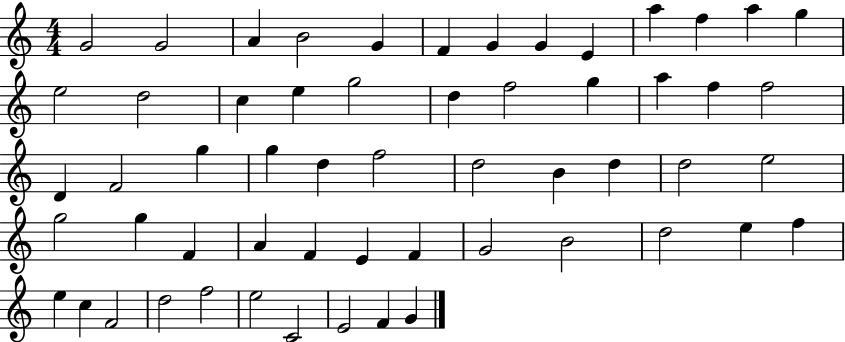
{
  \clef treble
  \numericTimeSignature
  \time 4/4
  \key c \major
  g'2 g'2 | a'4 b'2 g'4 | f'4 g'4 g'4 e'4 | a''4 f''4 a''4 g''4 | \break e''2 d''2 | c''4 e''4 g''2 | d''4 f''2 g''4 | a''4 f''4 f''2 | \break d'4 f'2 g''4 | g''4 d''4 f''2 | d''2 b'4 d''4 | d''2 e''2 | \break g''2 g''4 f'4 | a'4 f'4 e'4 f'4 | g'2 b'2 | d''2 e''4 f''4 | \break e''4 c''4 f'2 | d''2 f''2 | e''2 c'2 | e'2 f'4 g'4 | \break \bar "|."
}